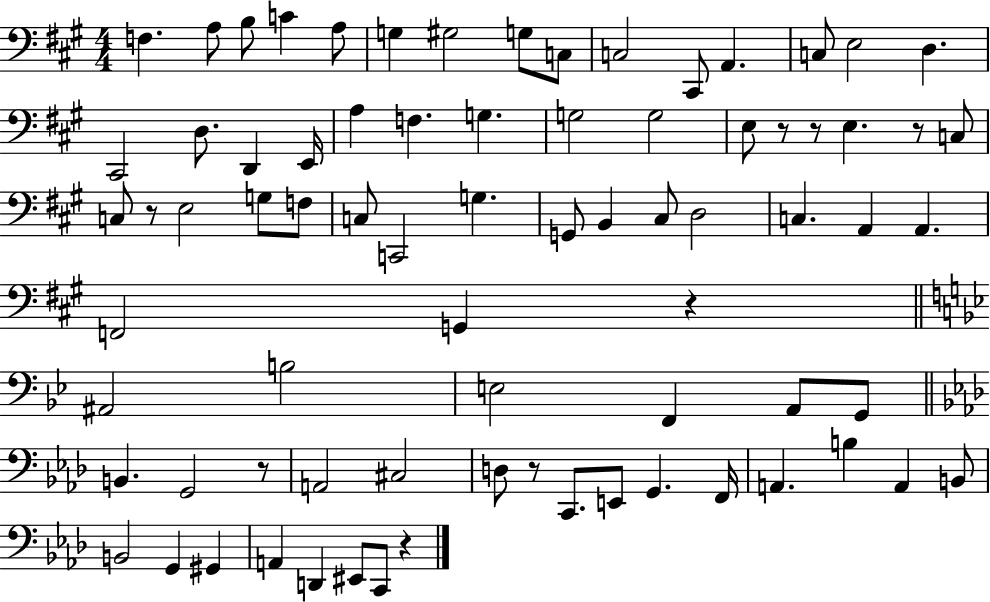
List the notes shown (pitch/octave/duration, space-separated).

F3/q. A3/e B3/e C4/q A3/e G3/q G#3/h G3/e C3/e C3/h C#2/e A2/q. C3/e E3/h D3/q. C#2/h D3/e. D2/q E2/s A3/q F3/q. G3/q. G3/h G3/h E3/e R/e R/e E3/q. R/e C3/e C3/e R/e E3/h G3/e F3/e C3/e C2/h G3/q. G2/e B2/q C#3/e D3/h C3/q. A2/q A2/q. F2/h G2/q R/q A#2/h B3/h E3/h F2/q A2/e G2/e B2/q. G2/h R/e A2/h C#3/h D3/e R/e C2/e. E2/e G2/q. F2/s A2/q. B3/q A2/q B2/e B2/h G2/q G#2/q A2/q D2/q E#2/e C2/e R/q